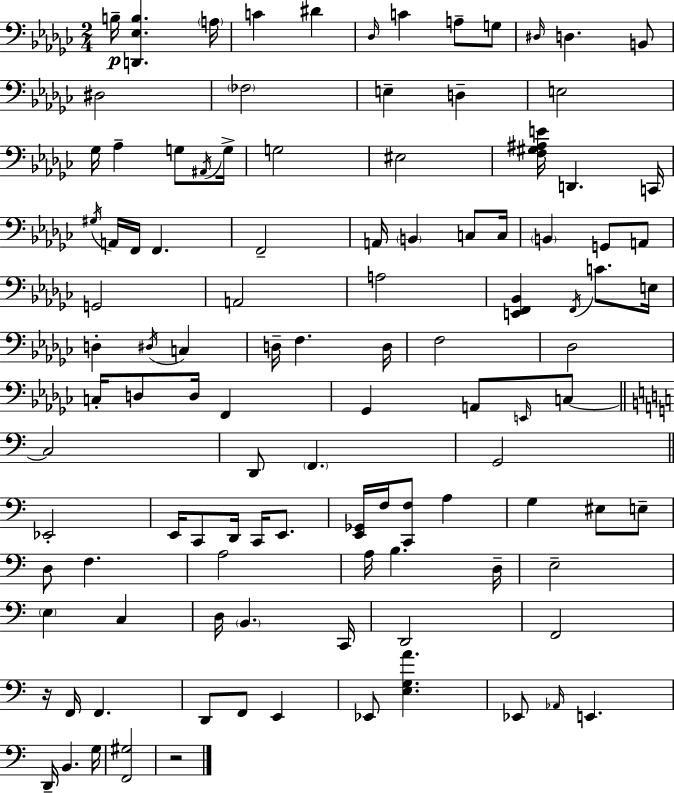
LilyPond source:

{
  \clef bass
  \numericTimeSignature
  \time 2/4
  \key ees \minor
  b16--\p <d, ees b>4. \parenthesize a16 | c'4 dis'4 | \grace { des16 } c'4 a8-- g8 | \grace { dis16 } d4. b,8 | \break dis2 | \parenthesize fes2 | e4-- d4-- | e2 | \break ges16 aes4-- g8 \acciaccatura { ais,16 } g16-> | g2 | eis2 | <f gis ais e'>16 d,4. c,16 | \break \acciaccatura { gis16 } a,16 f,16 f,4. | f,2-- | a,16 \parenthesize b,4 c8 c16 | \parenthesize b,4 g,8 a,8 | \break g,2 | a,2 | a2 | <e, f, bes,>4 \acciaccatura { f,16 } c'8. e16 | \break d4-. \acciaccatura { dis16 } c4 | d16-- f4. d16 | f2 | des2 | \break c16-. d8 d16 f,4 | ges,4 a,8 \grace { e,16 } c8~ | \bar "||" \break \key a \minor c2 | d,8 \parenthesize f,4. | g,2 | \bar "||" \break \key a \minor ees,2-. | e,16 c,8 d,16 c,16 e,8. | <e, ges,>16 f16 <c, f>8 a4 | g4 eis8 e8-- | \break d8 f4. | a2 | a16 b4. d16-- | e2-- | \break \parenthesize e4 c4 | d16 \parenthesize b,4. c,16 | d,2 | f,2 | \break r16 f,16 f,4. | d,8 f,8 e,4 | ees,8 <e g a'>4. | ees,8 \grace { aes,16 } e,4. | \break d,16-- b,4. g16 | <f, gis>2 | r2 | \bar "|."
}